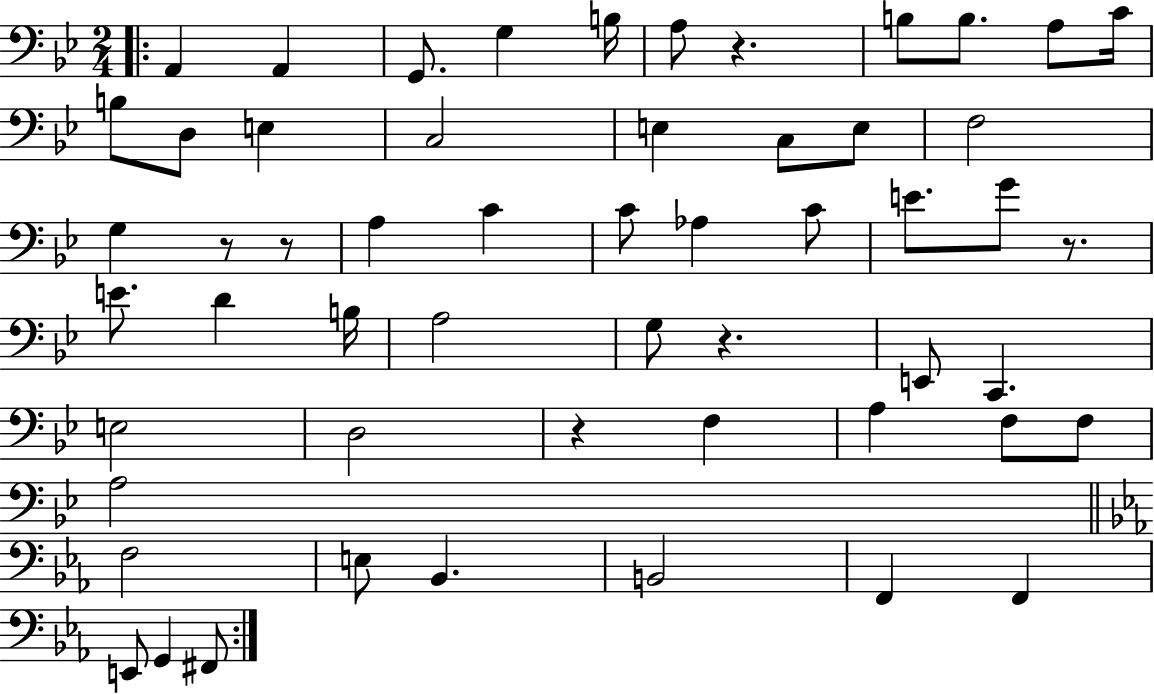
{
  \clef bass
  \numericTimeSignature
  \time 2/4
  \key bes \major
  \repeat volta 2 { \bar ".|:" a,4 a,4 | g,8. g4 b16 | a8 r4. | b8 b8. a8 c'16 | \break b8 d8 e4 | c2 | e4 c8 e8 | f2 | \break g4 r8 r8 | a4 c'4 | c'8 aes4 c'8 | e'8. g'8 r8. | \break e'8. d'4 b16 | a2 | g8 r4. | e,8 c,4. | \break e2 | d2 | r4 f4 | a4 f8 f8 | \break a2 | \bar "||" \break \key c \minor f2 | e8 bes,4. | b,2 | f,4 f,4 | \break e,8 g,4 fis,8 | }
}